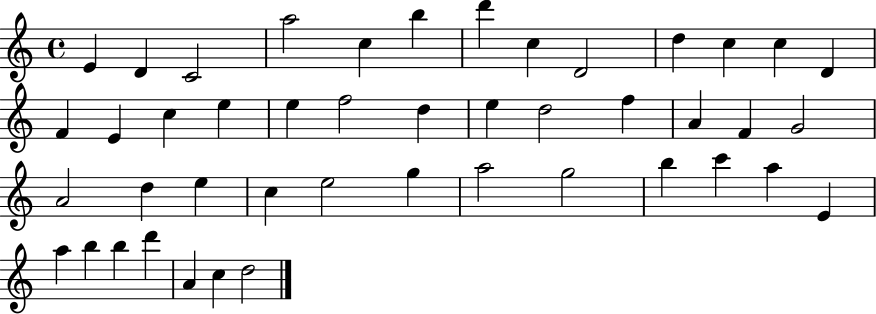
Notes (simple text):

E4/q D4/q C4/h A5/h C5/q B5/q D6/q C5/q D4/h D5/q C5/q C5/q D4/q F4/q E4/q C5/q E5/q E5/q F5/h D5/q E5/q D5/h F5/q A4/q F4/q G4/h A4/h D5/q E5/q C5/q E5/h G5/q A5/h G5/h B5/q C6/q A5/q E4/q A5/q B5/q B5/q D6/q A4/q C5/q D5/h